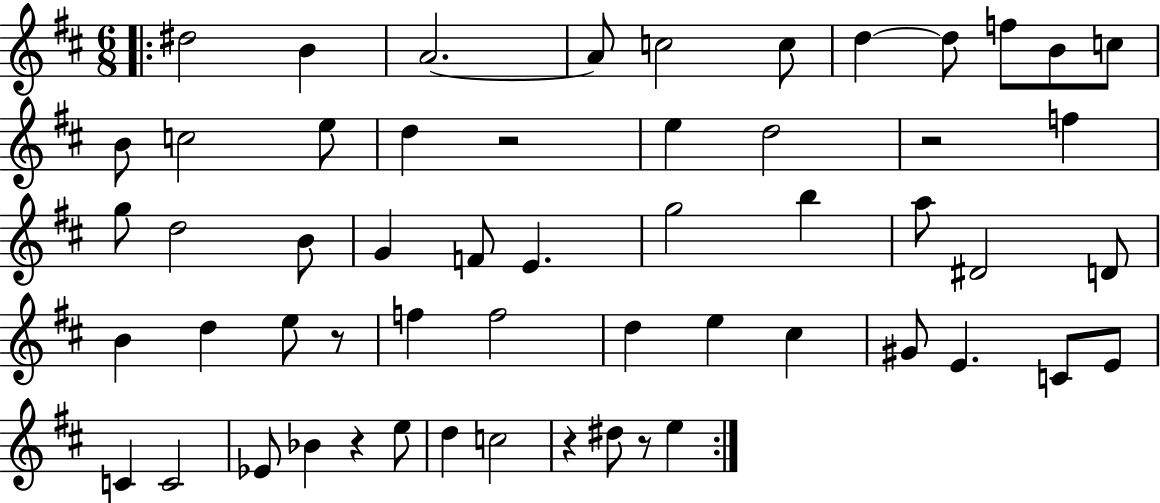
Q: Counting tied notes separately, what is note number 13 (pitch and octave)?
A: C5